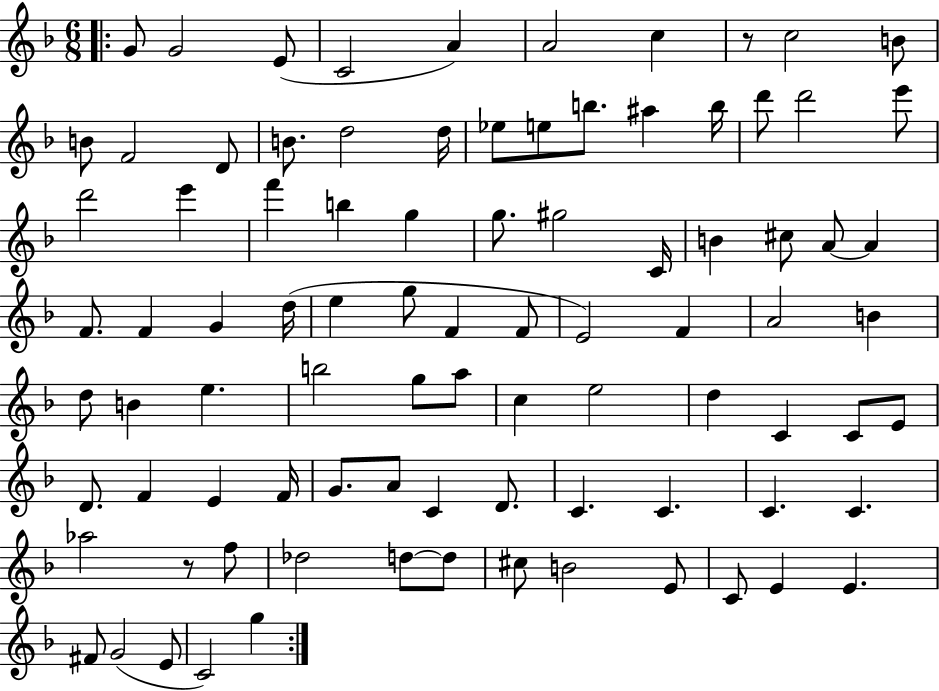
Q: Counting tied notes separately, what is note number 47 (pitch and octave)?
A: B4